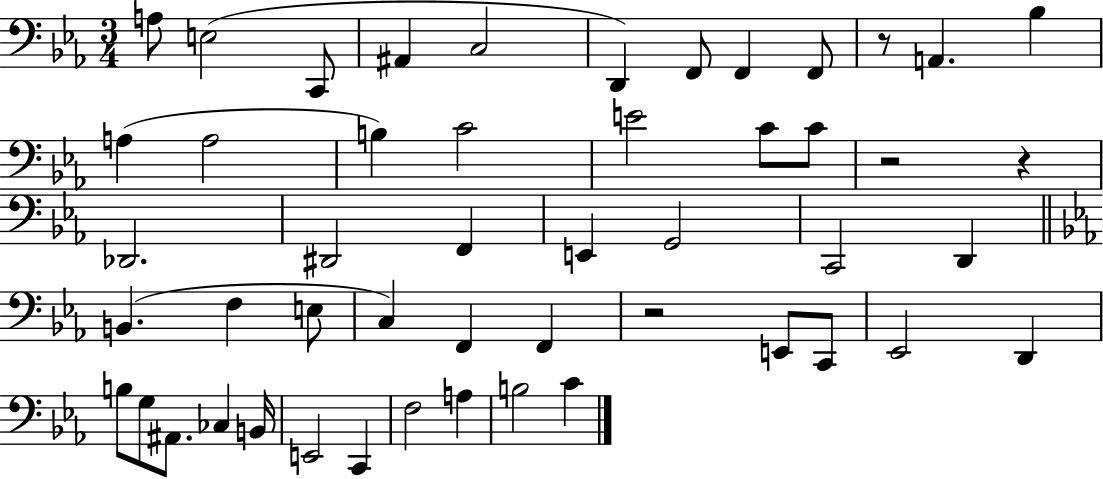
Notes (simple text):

A3/e E3/h C2/e A#2/q C3/h D2/q F2/e F2/q F2/e R/e A2/q. Bb3/q A3/q A3/h B3/q C4/h E4/h C4/e C4/e R/h R/q Db2/h. D#2/h F2/q E2/q G2/h C2/h D2/q B2/q. F3/q E3/e C3/q F2/q F2/q R/h E2/e C2/e Eb2/h D2/q B3/e G3/e A#2/e. Cb3/q B2/s E2/h C2/q F3/h A3/q B3/h C4/q